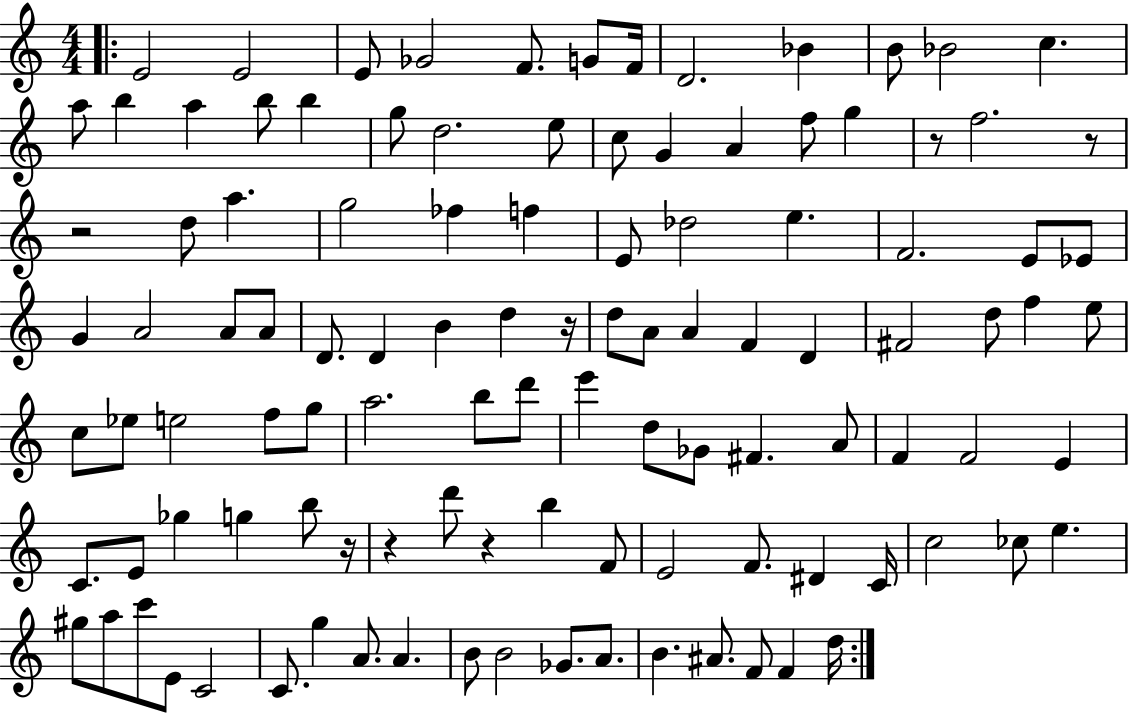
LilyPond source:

{
  \clef treble
  \numericTimeSignature
  \time 4/4
  \key c \major
  \repeat volta 2 { \bar ".|:" e'2 e'2 | e'8 ges'2 f'8. g'8 f'16 | d'2. bes'4 | b'8 bes'2 c''4. | \break a''8 b''4 a''4 b''8 b''4 | g''8 d''2. e''8 | c''8 g'4 a'4 f''8 g''4 | r8 f''2. r8 | \break r2 d''8 a''4. | g''2 fes''4 f''4 | e'8 des''2 e''4. | f'2. e'8 ees'8 | \break g'4 a'2 a'8 a'8 | d'8. d'4 b'4 d''4 r16 | d''8 a'8 a'4 f'4 d'4 | fis'2 d''8 f''4 e''8 | \break c''8 ees''8 e''2 f''8 g''8 | a''2. b''8 d'''8 | e'''4 d''8 ges'8 fis'4. a'8 | f'4 f'2 e'4 | \break c'8. e'8 ges''4 g''4 b''8 r16 | r4 d'''8 r4 b''4 f'8 | e'2 f'8. dis'4 c'16 | c''2 ces''8 e''4. | \break gis''8 a''8 c'''8 e'8 c'2 | c'8. g''4 a'8. a'4. | b'8 b'2 ges'8. a'8. | b'4. ais'8. f'8 f'4 d''16 | \break }
}